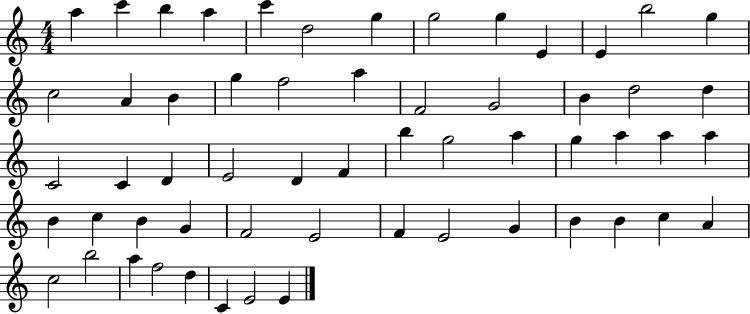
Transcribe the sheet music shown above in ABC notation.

X:1
T:
M:4/4
L:1/8
K:C
a2 c'2 b2 a2 | c'2 d4 g2 | g4 g2 E2 | E2 b4 g2 |
c4 A2 B2 | g2 f4 a2 | F4 G4 | B2 d4 d2 |
C4 C2 D2 | E4 D2 F2 | b2 g4 a2 | g2 a2 a2 a2 |
B2 c2 B2 G2 | F4 E4 | F2 E4 G2 | B2 B2 c2 A2 |
c4 b4 | a2 f4 d2 | C2 E4 E2 |]